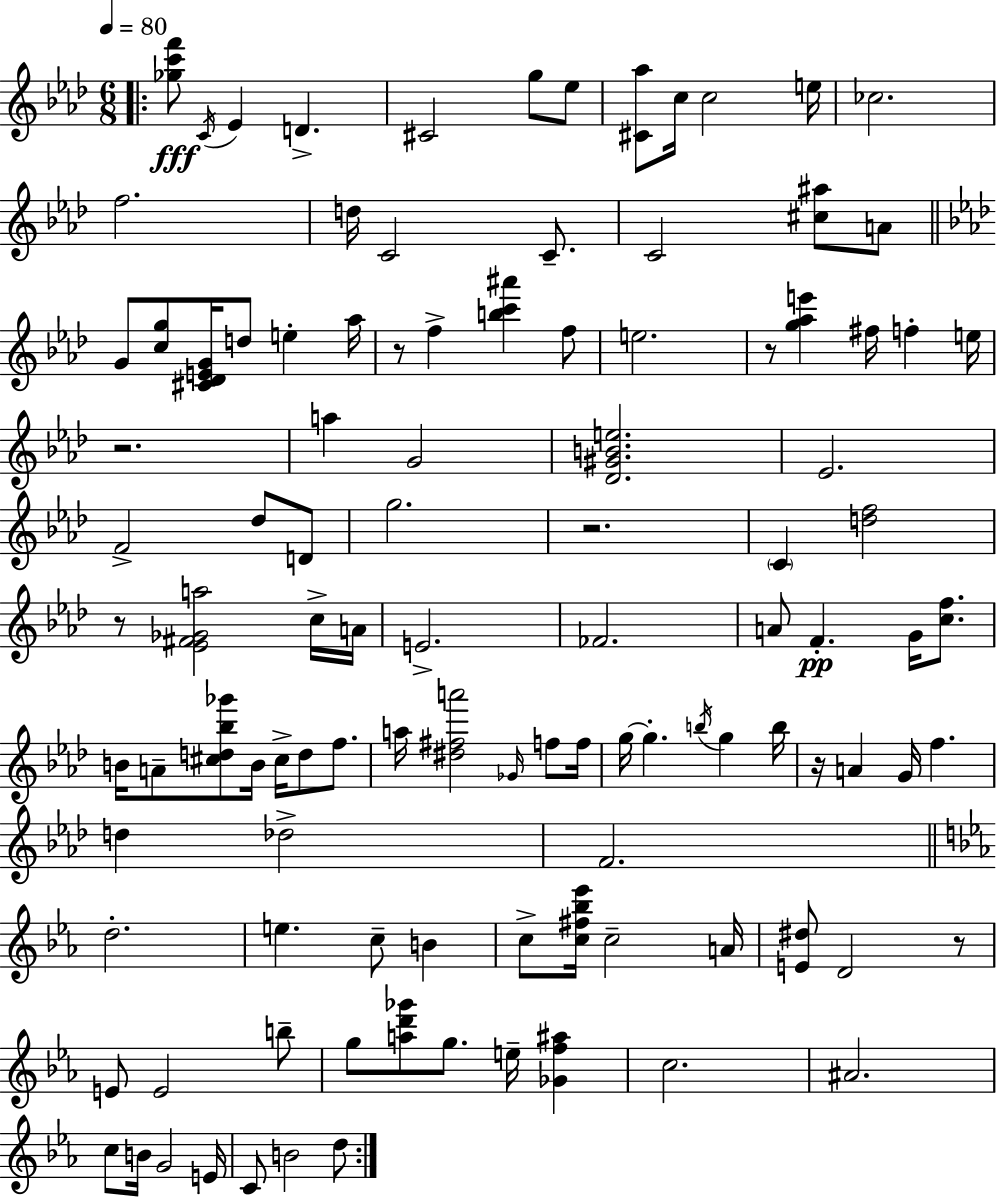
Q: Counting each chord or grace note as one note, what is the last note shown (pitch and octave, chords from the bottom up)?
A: D5